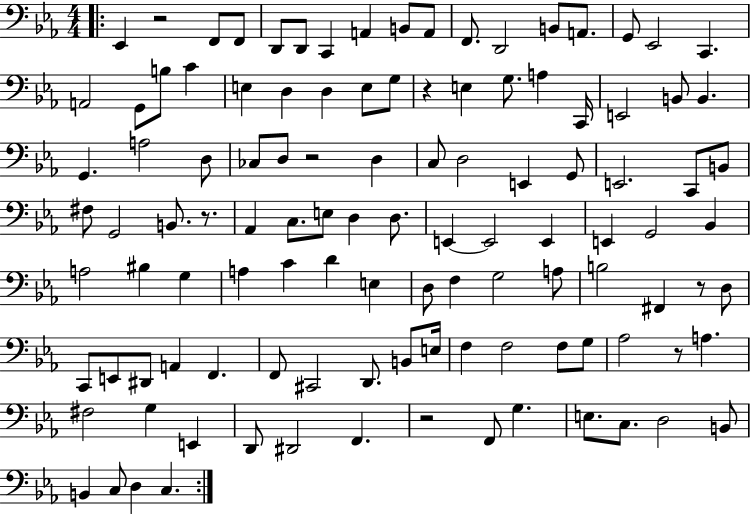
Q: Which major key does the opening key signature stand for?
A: Eb major